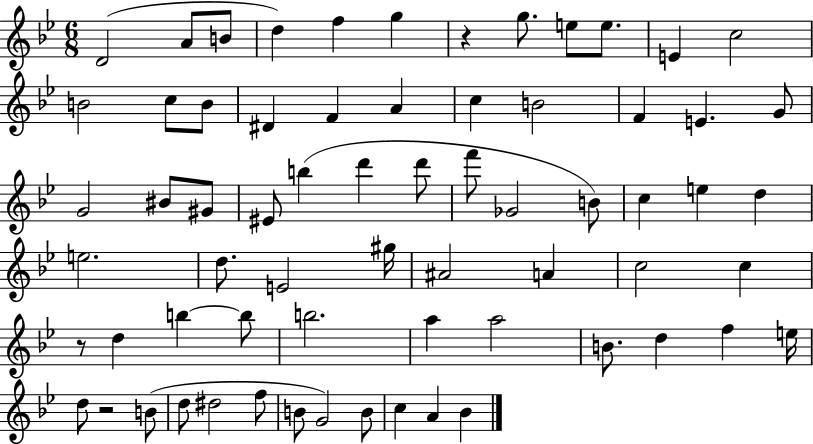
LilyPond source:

{
  \clef treble
  \numericTimeSignature
  \time 6/8
  \key bes \major
  d'2( a'8 b'8 | d''4) f''4 g''4 | r4 g''8. e''8 e''8. | e'4 c''2 | \break b'2 c''8 b'8 | dis'4 f'4 a'4 | c''4 b'2 | f'4 e'4. g'8 | \break g'2 bis'8 gis'8 | eis'8 b''4( d'''4 d'''8 | f'''8 ges'2 b'8) | c''4 e''4 d''4 | \break e''2. | d''8. e'2 gis''16 | ais'2 a'4 | c''2 c''4 | \break r8 d''4 b''4~ b''8 | b''2. | a''4 a''2 | b'8. d''4 f''4 e''16 | \break d''8 r2 b'8( | d''8 dis''2 f''8 | b'8 g'2) b'8 | c''4 a'4 bes'4 | \break \bar "|."
}